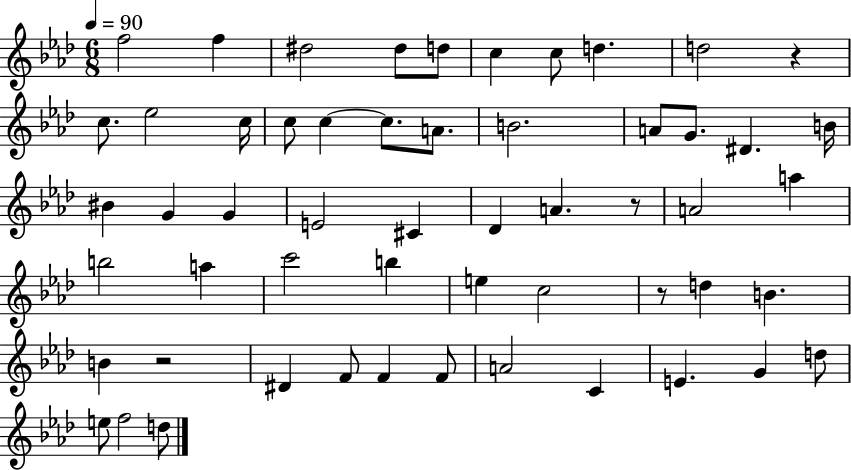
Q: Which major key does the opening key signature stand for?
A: Ab major